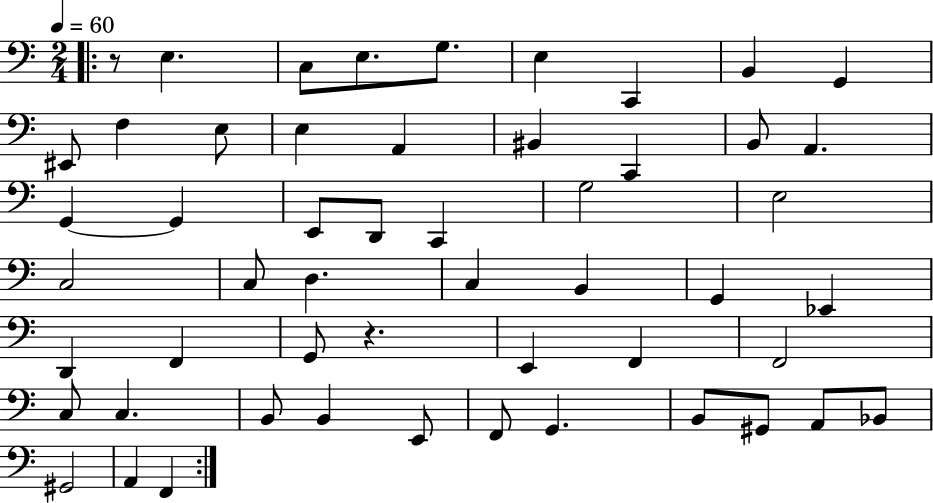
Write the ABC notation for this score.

X:1
T:
M:2/4
L:1/8
Q:1/4=60
K:C clef=bass
|: z E,3 | C, E,3/2 G,3/2 | E,2 C,,2 | B,,2 G,,2 |
^E,, F,2 =E, | E,2 A,,2 | ^B,,2 C,,2 | B,, A,,3 |
G,,2- G,,2 | E,, D,, C,,2 | G,4 | E,4 |
C,4 | C, D,3 | C,2 B,,2 | G,,2 _E,,2 |
D,,2 F,,2 | G,, z3 | E,,2 F,,2 | F,,4 |
C, C,3 | B,, B,,2 E,, | F,, G,,3 | B,, ^G,, A,, _B,, |
^G,,4 | A,,2 F,,2 :|